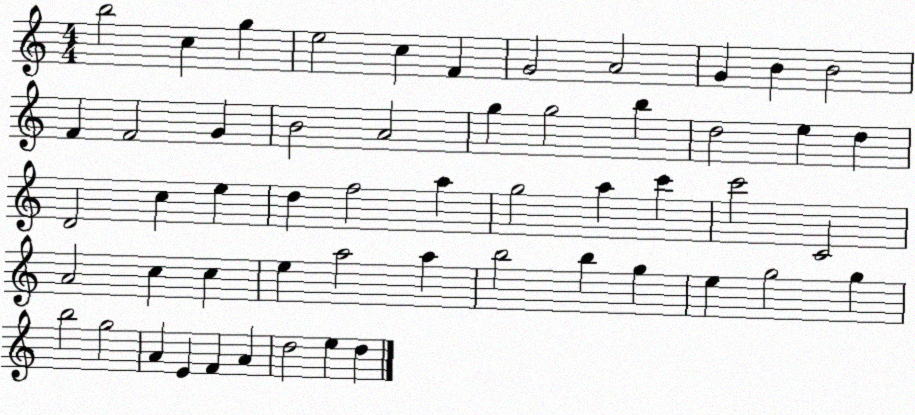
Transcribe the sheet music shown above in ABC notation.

X:1
T:
M:4/4
L:1/8
K:C
b4 c2 g2 | e4 c2 F2 | G4 A4 | G2 B2 B4 |
F2 F4 G2 | B4 A4 | g2 g4 b2 | d4 e2 d2 |
D4 c2 e2 | d2 f4 a2 | g4 a2 c'2 | c'4 C4 |
A4 c2 c2 | e2 a4 a2 | b4 b2 g2 | e2 g4 g2 |
b4 g4 | A2 E2 F2 A2 | d4 e2 d2 |]